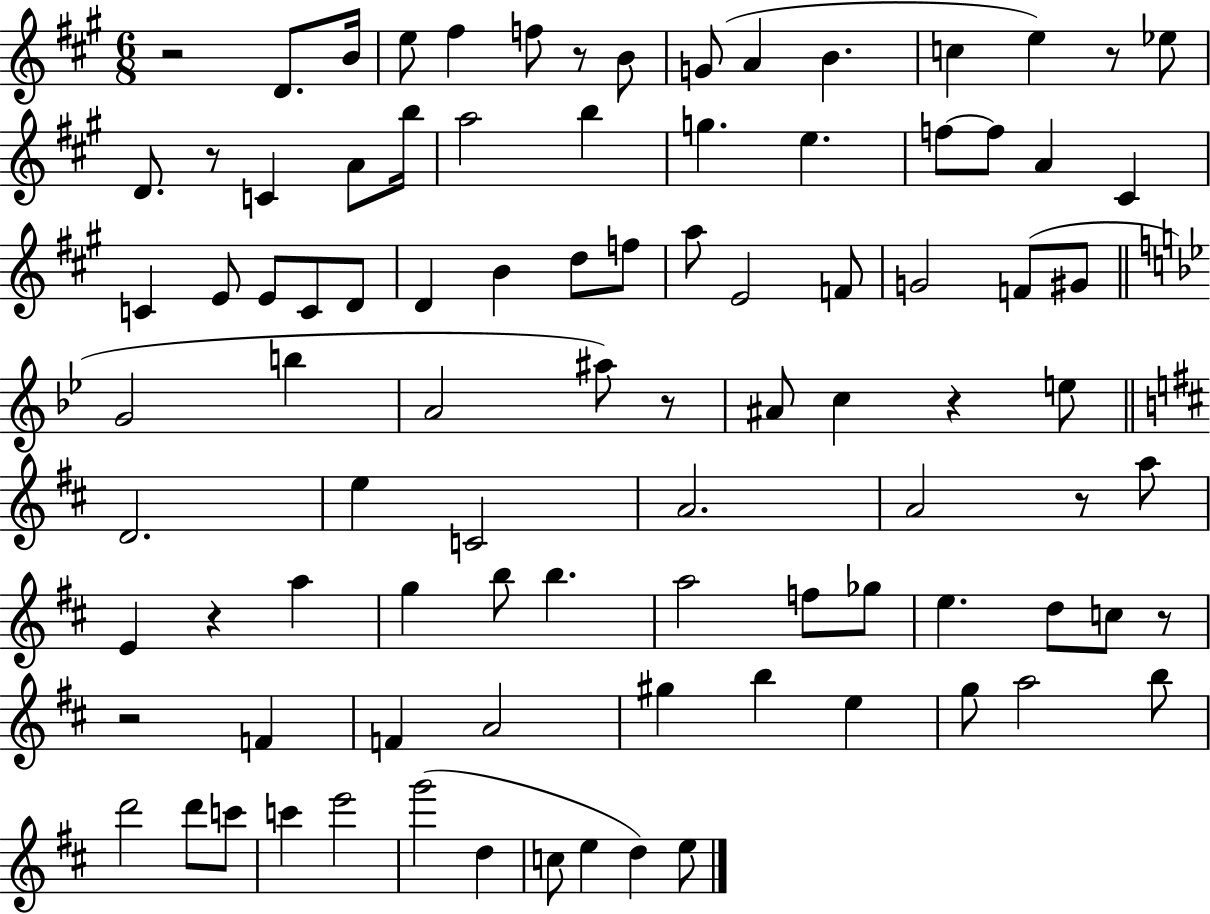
{
  \clef treble
  \numericTimeSignature
  \time 6/8
  \key a \major
  r2 d'8. b'16 | e''8 fis''4 f''8 r8 b'8 | g'8( a'4 b'4. | c''4 e''4) r8 ees''8 | \break d'8. r8 c'4 a'8 b''16 | a''2 b''4 | g''4. e''4. | f''8~ f''8 a'4 cis'4 | \break c'4 e'8 e'8 c'8 d'8 | d'4 b'4 d''8 f''8 | a''8 e'2 f'8 | g'2 f'8( gis'8 | \break \bar "||" \break \key bes \major g'2 b''4 | a'2 ais''8) r8 | ais'8 c''4 r4 e''8 | \bar "||" \break \key b \minor d'2. | e''4 c'2 | a'2. | a'2 r8 a''8 | \break e'4 r4 a''4 | g''4 b''8 b''4. | a''2 f''8 ges''8 | e''4. d''8 c''8 r8 | \break r2 f'4 | f'4 a'2 | gis''4 b''4 e''4 | g''8 a''2 b''8 | \break d'''2 d'''8 c'''8 | c'''4 e'''2 | g'''2( d''4 | c''8 e''4 d''4) e''8 | \break \bar "|."
}